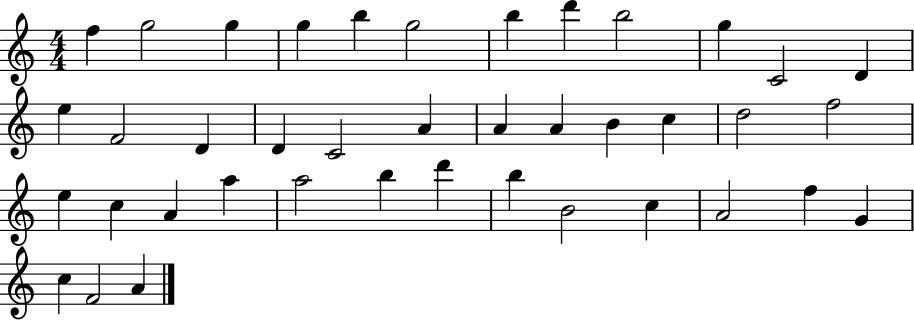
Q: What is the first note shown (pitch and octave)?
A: F5